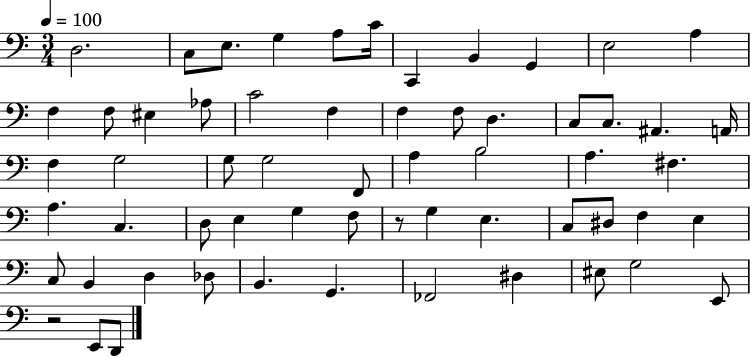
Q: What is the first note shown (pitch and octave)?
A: D3